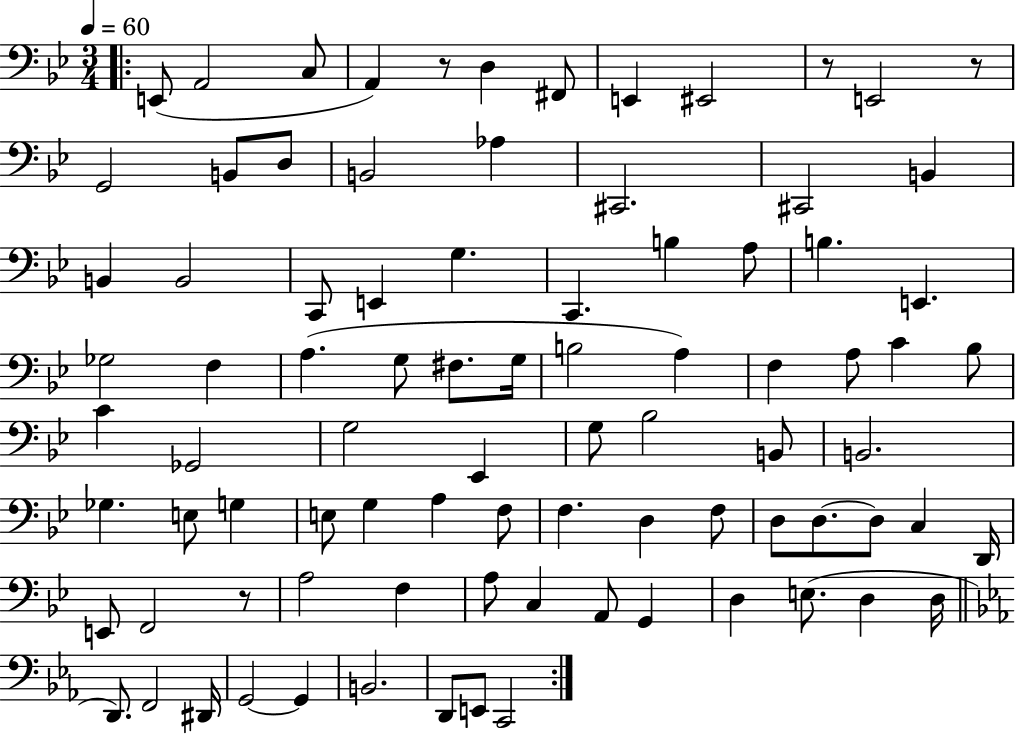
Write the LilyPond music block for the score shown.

{
  \clef bass
  \numericTimeSignature
  \time 3/4
  \key bes \major
  \tempo 4 = 60
  \repeat volta 2 { \bar ".|:" e,8( a,2 c8 | a,4) r8 d4 fis,8 | e,4 eis,2 | r8 e,2 r8 | \break g,2 b,8 d8 | b,2 aes4 | cis,2. | cis,2 b,4 | \break b,4 b,2 | c,8 e,4 g4. | c,4. b4 a8 | b4. e,4. | \break ges2 f4 | a4.( g8 fis8. g16 | b2 a4) | f4 a8 c'4 bes8 | \break c'4 ges,2 | g2 ees,4 | g8 bes2 b,8 | b,2. | \break ges4. e8 g4 | e8 g4 a4 f8 | f4. d4 f8 | d8 d8.~ d8 c4 d,16 | \break e,8 f,2 r8 | a2 f4 | a8 c4 a,8 g,4 | d4 e8.( d4 d16 | \break \bar "||" \break \key ees \major d,8.) f,2 dis,16 | g,2~ g,4 | b,2. | d,8 e,8 c,2 | \break }
}